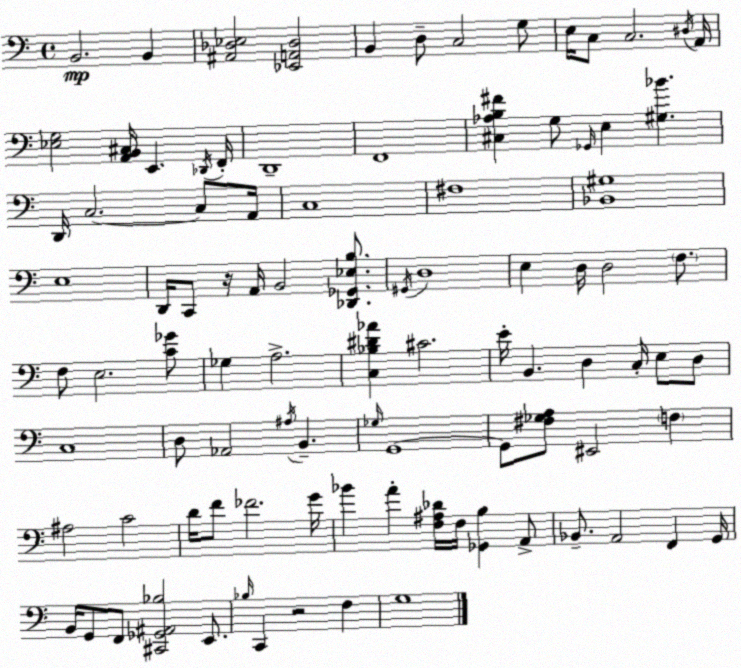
X:1
T:
M:C
L:1/8
K:Am clef=bass
!mp!B,,6 B,,2 | [^A,,_D,_E,]4 [_E,,=A,,_D,]4 | B,,2 !tenuto!D, C,4 G, | E,/2 C, C,6 {/^D,/2} A,,/2 |
[_E,G,]4 [A,,B,,^C,]/2 =E,,3 {/_D,,/2} .F,,/2 | !tenuto!D,,8 | F,,8 | [^C,_A,B,^F]2 G, {_G,,/2} E,2 [^G,_B]3 |
D,,/2 C,6- C, A,,/2 | C,8 | ^F,8 | [_B,,^G,]8 |
E,8 | D,,/2 C,, z/2 A,,/2 B,,4 [_D,,_G,,_E,B,]3/2 | {/^G,,/2} D,8 | E,2 D,/2 D,4 F,3/2 |
F, E,6 [C_G] | _G,2 !accent!A,6 | [C,_B,^D_A]2 ^C6 | .E/2 B,,3 D,2 .C,/2 E, D, |
C,8 | D, _A,,4 {/^A,/2} !tenuto!B,,3 | {_G,/2} =G,,8- | G,, [^F,_G,A,] ^E,,4 =F,2 |
^A,4 C4 | D/2 F _F6 G/2 | _B2 .A2 [F,^A,_D]/2 F,/2 [_G,,=B,]2 !accent!=A,, | !tenuto!_B,,3/2 A,,4 F,,2 G,,/2 |
B,,/2 G,, F,, [^C,,_G,,^A,,_B,]4 E,,3/2 | {_B,/2} C,,2 z4 F,2 | G,8 |]